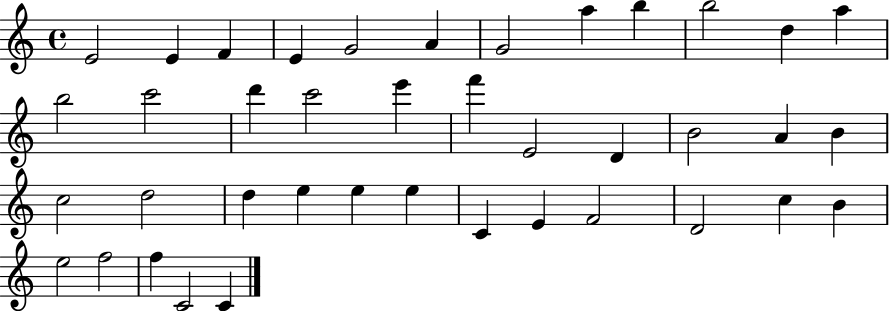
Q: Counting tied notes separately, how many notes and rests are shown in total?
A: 40